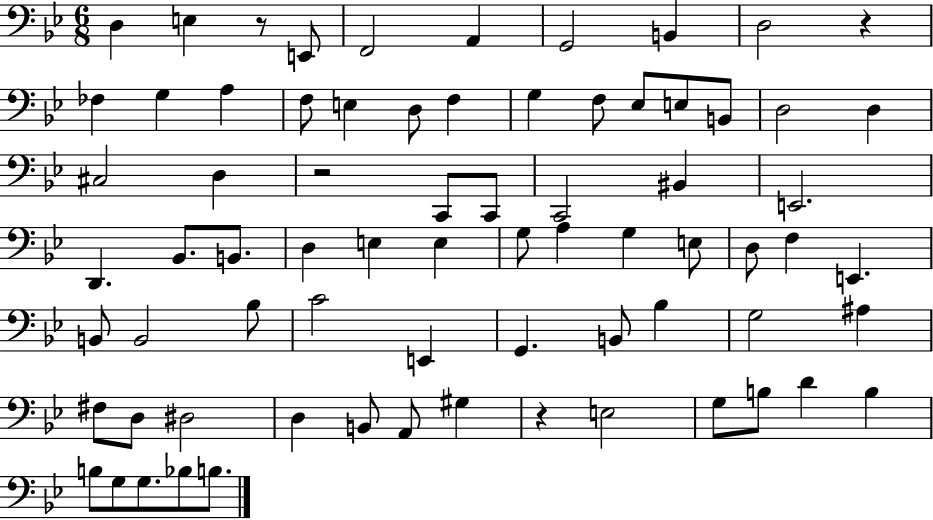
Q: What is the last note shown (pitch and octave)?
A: B3